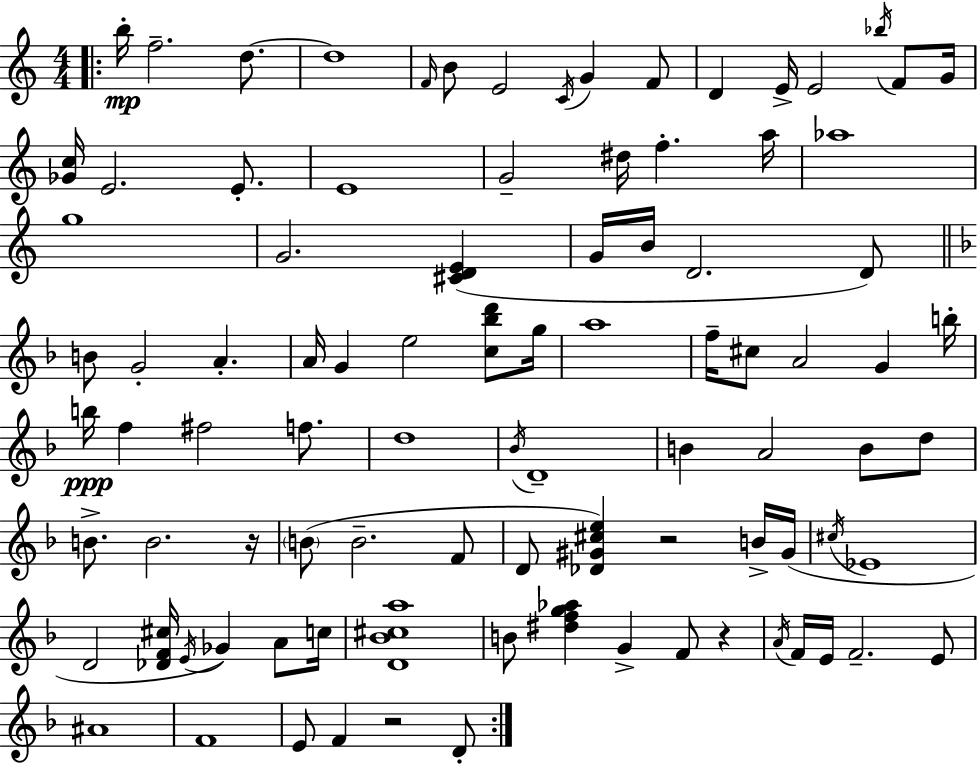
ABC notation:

X:1
T:
M:4/4
L:1/8
K:C
|: !mp!.b/2 !tenuto!f6 d3/2- | d8 | {F/2} B E4 {/C/2} G2 F | D2 !accent!E/2 E4 {/_b/2} F G/2 |
[_Gc]/2 E6 .E3/2 | E8 | !tenuto!G4 ^d/2 .f3 a/2 | _a8 |
g8 | G6 ([^CDE]2 | G/2 B/2 D6 D) ||
K:F
=B .G4 .A3 | A/2 G2 e4 [cbd'] g/2 | a8 | !tenuto!f/2 ^c A4 G2 .=b/2 |
!ppp!=b/2 f2 ^f4 =f3/2 | d8 | {/B/2} !tenuto!D8 | =B2 A4 =B d |
!accent!=B3/2 =B6 z/2 | (=B !tenuto!=B6 F | D [_D^G^ce]2) z4 !accent!=B/2 (^G/2 | {/^c/2} _E8 |
D4 [_DF^c]/2 {/E/2} _G2) A =c/2 | [DB^ca]8 | =B [^dfg_a]2 !accent!G2 F z2 | {/A/2} F/2 E/2 !tenuto!F6 E |
^A8 | F8 | E F2 z4 .D :|